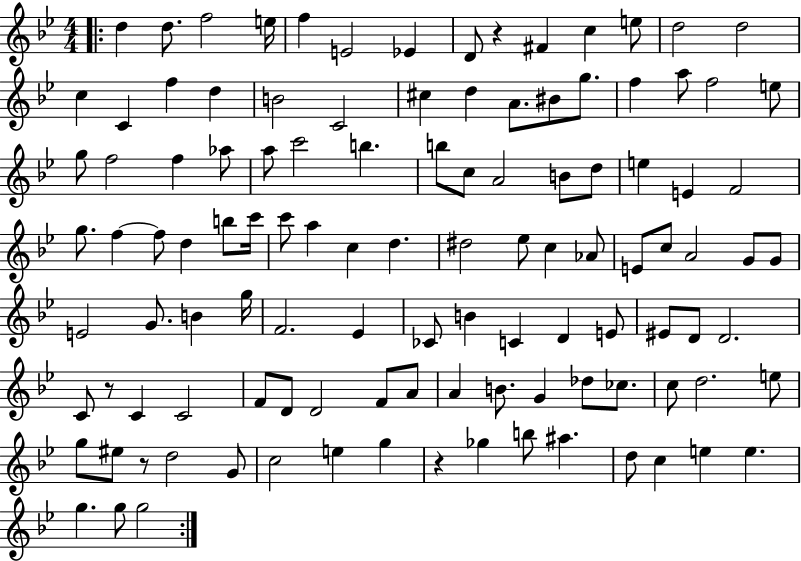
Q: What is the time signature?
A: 4/4